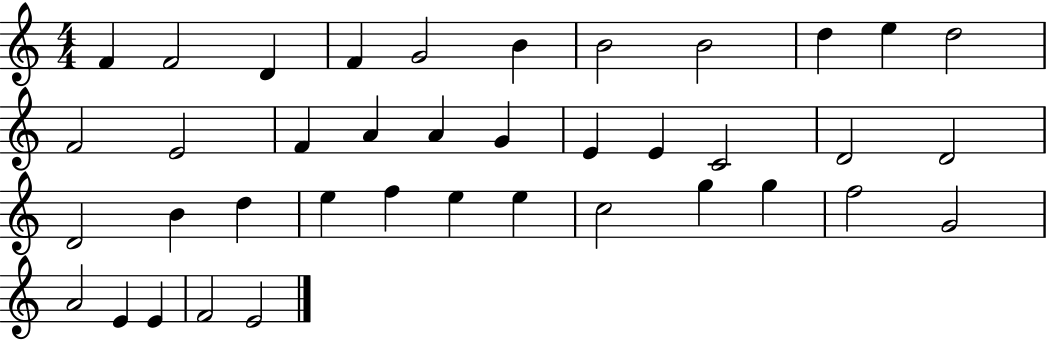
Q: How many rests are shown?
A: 0